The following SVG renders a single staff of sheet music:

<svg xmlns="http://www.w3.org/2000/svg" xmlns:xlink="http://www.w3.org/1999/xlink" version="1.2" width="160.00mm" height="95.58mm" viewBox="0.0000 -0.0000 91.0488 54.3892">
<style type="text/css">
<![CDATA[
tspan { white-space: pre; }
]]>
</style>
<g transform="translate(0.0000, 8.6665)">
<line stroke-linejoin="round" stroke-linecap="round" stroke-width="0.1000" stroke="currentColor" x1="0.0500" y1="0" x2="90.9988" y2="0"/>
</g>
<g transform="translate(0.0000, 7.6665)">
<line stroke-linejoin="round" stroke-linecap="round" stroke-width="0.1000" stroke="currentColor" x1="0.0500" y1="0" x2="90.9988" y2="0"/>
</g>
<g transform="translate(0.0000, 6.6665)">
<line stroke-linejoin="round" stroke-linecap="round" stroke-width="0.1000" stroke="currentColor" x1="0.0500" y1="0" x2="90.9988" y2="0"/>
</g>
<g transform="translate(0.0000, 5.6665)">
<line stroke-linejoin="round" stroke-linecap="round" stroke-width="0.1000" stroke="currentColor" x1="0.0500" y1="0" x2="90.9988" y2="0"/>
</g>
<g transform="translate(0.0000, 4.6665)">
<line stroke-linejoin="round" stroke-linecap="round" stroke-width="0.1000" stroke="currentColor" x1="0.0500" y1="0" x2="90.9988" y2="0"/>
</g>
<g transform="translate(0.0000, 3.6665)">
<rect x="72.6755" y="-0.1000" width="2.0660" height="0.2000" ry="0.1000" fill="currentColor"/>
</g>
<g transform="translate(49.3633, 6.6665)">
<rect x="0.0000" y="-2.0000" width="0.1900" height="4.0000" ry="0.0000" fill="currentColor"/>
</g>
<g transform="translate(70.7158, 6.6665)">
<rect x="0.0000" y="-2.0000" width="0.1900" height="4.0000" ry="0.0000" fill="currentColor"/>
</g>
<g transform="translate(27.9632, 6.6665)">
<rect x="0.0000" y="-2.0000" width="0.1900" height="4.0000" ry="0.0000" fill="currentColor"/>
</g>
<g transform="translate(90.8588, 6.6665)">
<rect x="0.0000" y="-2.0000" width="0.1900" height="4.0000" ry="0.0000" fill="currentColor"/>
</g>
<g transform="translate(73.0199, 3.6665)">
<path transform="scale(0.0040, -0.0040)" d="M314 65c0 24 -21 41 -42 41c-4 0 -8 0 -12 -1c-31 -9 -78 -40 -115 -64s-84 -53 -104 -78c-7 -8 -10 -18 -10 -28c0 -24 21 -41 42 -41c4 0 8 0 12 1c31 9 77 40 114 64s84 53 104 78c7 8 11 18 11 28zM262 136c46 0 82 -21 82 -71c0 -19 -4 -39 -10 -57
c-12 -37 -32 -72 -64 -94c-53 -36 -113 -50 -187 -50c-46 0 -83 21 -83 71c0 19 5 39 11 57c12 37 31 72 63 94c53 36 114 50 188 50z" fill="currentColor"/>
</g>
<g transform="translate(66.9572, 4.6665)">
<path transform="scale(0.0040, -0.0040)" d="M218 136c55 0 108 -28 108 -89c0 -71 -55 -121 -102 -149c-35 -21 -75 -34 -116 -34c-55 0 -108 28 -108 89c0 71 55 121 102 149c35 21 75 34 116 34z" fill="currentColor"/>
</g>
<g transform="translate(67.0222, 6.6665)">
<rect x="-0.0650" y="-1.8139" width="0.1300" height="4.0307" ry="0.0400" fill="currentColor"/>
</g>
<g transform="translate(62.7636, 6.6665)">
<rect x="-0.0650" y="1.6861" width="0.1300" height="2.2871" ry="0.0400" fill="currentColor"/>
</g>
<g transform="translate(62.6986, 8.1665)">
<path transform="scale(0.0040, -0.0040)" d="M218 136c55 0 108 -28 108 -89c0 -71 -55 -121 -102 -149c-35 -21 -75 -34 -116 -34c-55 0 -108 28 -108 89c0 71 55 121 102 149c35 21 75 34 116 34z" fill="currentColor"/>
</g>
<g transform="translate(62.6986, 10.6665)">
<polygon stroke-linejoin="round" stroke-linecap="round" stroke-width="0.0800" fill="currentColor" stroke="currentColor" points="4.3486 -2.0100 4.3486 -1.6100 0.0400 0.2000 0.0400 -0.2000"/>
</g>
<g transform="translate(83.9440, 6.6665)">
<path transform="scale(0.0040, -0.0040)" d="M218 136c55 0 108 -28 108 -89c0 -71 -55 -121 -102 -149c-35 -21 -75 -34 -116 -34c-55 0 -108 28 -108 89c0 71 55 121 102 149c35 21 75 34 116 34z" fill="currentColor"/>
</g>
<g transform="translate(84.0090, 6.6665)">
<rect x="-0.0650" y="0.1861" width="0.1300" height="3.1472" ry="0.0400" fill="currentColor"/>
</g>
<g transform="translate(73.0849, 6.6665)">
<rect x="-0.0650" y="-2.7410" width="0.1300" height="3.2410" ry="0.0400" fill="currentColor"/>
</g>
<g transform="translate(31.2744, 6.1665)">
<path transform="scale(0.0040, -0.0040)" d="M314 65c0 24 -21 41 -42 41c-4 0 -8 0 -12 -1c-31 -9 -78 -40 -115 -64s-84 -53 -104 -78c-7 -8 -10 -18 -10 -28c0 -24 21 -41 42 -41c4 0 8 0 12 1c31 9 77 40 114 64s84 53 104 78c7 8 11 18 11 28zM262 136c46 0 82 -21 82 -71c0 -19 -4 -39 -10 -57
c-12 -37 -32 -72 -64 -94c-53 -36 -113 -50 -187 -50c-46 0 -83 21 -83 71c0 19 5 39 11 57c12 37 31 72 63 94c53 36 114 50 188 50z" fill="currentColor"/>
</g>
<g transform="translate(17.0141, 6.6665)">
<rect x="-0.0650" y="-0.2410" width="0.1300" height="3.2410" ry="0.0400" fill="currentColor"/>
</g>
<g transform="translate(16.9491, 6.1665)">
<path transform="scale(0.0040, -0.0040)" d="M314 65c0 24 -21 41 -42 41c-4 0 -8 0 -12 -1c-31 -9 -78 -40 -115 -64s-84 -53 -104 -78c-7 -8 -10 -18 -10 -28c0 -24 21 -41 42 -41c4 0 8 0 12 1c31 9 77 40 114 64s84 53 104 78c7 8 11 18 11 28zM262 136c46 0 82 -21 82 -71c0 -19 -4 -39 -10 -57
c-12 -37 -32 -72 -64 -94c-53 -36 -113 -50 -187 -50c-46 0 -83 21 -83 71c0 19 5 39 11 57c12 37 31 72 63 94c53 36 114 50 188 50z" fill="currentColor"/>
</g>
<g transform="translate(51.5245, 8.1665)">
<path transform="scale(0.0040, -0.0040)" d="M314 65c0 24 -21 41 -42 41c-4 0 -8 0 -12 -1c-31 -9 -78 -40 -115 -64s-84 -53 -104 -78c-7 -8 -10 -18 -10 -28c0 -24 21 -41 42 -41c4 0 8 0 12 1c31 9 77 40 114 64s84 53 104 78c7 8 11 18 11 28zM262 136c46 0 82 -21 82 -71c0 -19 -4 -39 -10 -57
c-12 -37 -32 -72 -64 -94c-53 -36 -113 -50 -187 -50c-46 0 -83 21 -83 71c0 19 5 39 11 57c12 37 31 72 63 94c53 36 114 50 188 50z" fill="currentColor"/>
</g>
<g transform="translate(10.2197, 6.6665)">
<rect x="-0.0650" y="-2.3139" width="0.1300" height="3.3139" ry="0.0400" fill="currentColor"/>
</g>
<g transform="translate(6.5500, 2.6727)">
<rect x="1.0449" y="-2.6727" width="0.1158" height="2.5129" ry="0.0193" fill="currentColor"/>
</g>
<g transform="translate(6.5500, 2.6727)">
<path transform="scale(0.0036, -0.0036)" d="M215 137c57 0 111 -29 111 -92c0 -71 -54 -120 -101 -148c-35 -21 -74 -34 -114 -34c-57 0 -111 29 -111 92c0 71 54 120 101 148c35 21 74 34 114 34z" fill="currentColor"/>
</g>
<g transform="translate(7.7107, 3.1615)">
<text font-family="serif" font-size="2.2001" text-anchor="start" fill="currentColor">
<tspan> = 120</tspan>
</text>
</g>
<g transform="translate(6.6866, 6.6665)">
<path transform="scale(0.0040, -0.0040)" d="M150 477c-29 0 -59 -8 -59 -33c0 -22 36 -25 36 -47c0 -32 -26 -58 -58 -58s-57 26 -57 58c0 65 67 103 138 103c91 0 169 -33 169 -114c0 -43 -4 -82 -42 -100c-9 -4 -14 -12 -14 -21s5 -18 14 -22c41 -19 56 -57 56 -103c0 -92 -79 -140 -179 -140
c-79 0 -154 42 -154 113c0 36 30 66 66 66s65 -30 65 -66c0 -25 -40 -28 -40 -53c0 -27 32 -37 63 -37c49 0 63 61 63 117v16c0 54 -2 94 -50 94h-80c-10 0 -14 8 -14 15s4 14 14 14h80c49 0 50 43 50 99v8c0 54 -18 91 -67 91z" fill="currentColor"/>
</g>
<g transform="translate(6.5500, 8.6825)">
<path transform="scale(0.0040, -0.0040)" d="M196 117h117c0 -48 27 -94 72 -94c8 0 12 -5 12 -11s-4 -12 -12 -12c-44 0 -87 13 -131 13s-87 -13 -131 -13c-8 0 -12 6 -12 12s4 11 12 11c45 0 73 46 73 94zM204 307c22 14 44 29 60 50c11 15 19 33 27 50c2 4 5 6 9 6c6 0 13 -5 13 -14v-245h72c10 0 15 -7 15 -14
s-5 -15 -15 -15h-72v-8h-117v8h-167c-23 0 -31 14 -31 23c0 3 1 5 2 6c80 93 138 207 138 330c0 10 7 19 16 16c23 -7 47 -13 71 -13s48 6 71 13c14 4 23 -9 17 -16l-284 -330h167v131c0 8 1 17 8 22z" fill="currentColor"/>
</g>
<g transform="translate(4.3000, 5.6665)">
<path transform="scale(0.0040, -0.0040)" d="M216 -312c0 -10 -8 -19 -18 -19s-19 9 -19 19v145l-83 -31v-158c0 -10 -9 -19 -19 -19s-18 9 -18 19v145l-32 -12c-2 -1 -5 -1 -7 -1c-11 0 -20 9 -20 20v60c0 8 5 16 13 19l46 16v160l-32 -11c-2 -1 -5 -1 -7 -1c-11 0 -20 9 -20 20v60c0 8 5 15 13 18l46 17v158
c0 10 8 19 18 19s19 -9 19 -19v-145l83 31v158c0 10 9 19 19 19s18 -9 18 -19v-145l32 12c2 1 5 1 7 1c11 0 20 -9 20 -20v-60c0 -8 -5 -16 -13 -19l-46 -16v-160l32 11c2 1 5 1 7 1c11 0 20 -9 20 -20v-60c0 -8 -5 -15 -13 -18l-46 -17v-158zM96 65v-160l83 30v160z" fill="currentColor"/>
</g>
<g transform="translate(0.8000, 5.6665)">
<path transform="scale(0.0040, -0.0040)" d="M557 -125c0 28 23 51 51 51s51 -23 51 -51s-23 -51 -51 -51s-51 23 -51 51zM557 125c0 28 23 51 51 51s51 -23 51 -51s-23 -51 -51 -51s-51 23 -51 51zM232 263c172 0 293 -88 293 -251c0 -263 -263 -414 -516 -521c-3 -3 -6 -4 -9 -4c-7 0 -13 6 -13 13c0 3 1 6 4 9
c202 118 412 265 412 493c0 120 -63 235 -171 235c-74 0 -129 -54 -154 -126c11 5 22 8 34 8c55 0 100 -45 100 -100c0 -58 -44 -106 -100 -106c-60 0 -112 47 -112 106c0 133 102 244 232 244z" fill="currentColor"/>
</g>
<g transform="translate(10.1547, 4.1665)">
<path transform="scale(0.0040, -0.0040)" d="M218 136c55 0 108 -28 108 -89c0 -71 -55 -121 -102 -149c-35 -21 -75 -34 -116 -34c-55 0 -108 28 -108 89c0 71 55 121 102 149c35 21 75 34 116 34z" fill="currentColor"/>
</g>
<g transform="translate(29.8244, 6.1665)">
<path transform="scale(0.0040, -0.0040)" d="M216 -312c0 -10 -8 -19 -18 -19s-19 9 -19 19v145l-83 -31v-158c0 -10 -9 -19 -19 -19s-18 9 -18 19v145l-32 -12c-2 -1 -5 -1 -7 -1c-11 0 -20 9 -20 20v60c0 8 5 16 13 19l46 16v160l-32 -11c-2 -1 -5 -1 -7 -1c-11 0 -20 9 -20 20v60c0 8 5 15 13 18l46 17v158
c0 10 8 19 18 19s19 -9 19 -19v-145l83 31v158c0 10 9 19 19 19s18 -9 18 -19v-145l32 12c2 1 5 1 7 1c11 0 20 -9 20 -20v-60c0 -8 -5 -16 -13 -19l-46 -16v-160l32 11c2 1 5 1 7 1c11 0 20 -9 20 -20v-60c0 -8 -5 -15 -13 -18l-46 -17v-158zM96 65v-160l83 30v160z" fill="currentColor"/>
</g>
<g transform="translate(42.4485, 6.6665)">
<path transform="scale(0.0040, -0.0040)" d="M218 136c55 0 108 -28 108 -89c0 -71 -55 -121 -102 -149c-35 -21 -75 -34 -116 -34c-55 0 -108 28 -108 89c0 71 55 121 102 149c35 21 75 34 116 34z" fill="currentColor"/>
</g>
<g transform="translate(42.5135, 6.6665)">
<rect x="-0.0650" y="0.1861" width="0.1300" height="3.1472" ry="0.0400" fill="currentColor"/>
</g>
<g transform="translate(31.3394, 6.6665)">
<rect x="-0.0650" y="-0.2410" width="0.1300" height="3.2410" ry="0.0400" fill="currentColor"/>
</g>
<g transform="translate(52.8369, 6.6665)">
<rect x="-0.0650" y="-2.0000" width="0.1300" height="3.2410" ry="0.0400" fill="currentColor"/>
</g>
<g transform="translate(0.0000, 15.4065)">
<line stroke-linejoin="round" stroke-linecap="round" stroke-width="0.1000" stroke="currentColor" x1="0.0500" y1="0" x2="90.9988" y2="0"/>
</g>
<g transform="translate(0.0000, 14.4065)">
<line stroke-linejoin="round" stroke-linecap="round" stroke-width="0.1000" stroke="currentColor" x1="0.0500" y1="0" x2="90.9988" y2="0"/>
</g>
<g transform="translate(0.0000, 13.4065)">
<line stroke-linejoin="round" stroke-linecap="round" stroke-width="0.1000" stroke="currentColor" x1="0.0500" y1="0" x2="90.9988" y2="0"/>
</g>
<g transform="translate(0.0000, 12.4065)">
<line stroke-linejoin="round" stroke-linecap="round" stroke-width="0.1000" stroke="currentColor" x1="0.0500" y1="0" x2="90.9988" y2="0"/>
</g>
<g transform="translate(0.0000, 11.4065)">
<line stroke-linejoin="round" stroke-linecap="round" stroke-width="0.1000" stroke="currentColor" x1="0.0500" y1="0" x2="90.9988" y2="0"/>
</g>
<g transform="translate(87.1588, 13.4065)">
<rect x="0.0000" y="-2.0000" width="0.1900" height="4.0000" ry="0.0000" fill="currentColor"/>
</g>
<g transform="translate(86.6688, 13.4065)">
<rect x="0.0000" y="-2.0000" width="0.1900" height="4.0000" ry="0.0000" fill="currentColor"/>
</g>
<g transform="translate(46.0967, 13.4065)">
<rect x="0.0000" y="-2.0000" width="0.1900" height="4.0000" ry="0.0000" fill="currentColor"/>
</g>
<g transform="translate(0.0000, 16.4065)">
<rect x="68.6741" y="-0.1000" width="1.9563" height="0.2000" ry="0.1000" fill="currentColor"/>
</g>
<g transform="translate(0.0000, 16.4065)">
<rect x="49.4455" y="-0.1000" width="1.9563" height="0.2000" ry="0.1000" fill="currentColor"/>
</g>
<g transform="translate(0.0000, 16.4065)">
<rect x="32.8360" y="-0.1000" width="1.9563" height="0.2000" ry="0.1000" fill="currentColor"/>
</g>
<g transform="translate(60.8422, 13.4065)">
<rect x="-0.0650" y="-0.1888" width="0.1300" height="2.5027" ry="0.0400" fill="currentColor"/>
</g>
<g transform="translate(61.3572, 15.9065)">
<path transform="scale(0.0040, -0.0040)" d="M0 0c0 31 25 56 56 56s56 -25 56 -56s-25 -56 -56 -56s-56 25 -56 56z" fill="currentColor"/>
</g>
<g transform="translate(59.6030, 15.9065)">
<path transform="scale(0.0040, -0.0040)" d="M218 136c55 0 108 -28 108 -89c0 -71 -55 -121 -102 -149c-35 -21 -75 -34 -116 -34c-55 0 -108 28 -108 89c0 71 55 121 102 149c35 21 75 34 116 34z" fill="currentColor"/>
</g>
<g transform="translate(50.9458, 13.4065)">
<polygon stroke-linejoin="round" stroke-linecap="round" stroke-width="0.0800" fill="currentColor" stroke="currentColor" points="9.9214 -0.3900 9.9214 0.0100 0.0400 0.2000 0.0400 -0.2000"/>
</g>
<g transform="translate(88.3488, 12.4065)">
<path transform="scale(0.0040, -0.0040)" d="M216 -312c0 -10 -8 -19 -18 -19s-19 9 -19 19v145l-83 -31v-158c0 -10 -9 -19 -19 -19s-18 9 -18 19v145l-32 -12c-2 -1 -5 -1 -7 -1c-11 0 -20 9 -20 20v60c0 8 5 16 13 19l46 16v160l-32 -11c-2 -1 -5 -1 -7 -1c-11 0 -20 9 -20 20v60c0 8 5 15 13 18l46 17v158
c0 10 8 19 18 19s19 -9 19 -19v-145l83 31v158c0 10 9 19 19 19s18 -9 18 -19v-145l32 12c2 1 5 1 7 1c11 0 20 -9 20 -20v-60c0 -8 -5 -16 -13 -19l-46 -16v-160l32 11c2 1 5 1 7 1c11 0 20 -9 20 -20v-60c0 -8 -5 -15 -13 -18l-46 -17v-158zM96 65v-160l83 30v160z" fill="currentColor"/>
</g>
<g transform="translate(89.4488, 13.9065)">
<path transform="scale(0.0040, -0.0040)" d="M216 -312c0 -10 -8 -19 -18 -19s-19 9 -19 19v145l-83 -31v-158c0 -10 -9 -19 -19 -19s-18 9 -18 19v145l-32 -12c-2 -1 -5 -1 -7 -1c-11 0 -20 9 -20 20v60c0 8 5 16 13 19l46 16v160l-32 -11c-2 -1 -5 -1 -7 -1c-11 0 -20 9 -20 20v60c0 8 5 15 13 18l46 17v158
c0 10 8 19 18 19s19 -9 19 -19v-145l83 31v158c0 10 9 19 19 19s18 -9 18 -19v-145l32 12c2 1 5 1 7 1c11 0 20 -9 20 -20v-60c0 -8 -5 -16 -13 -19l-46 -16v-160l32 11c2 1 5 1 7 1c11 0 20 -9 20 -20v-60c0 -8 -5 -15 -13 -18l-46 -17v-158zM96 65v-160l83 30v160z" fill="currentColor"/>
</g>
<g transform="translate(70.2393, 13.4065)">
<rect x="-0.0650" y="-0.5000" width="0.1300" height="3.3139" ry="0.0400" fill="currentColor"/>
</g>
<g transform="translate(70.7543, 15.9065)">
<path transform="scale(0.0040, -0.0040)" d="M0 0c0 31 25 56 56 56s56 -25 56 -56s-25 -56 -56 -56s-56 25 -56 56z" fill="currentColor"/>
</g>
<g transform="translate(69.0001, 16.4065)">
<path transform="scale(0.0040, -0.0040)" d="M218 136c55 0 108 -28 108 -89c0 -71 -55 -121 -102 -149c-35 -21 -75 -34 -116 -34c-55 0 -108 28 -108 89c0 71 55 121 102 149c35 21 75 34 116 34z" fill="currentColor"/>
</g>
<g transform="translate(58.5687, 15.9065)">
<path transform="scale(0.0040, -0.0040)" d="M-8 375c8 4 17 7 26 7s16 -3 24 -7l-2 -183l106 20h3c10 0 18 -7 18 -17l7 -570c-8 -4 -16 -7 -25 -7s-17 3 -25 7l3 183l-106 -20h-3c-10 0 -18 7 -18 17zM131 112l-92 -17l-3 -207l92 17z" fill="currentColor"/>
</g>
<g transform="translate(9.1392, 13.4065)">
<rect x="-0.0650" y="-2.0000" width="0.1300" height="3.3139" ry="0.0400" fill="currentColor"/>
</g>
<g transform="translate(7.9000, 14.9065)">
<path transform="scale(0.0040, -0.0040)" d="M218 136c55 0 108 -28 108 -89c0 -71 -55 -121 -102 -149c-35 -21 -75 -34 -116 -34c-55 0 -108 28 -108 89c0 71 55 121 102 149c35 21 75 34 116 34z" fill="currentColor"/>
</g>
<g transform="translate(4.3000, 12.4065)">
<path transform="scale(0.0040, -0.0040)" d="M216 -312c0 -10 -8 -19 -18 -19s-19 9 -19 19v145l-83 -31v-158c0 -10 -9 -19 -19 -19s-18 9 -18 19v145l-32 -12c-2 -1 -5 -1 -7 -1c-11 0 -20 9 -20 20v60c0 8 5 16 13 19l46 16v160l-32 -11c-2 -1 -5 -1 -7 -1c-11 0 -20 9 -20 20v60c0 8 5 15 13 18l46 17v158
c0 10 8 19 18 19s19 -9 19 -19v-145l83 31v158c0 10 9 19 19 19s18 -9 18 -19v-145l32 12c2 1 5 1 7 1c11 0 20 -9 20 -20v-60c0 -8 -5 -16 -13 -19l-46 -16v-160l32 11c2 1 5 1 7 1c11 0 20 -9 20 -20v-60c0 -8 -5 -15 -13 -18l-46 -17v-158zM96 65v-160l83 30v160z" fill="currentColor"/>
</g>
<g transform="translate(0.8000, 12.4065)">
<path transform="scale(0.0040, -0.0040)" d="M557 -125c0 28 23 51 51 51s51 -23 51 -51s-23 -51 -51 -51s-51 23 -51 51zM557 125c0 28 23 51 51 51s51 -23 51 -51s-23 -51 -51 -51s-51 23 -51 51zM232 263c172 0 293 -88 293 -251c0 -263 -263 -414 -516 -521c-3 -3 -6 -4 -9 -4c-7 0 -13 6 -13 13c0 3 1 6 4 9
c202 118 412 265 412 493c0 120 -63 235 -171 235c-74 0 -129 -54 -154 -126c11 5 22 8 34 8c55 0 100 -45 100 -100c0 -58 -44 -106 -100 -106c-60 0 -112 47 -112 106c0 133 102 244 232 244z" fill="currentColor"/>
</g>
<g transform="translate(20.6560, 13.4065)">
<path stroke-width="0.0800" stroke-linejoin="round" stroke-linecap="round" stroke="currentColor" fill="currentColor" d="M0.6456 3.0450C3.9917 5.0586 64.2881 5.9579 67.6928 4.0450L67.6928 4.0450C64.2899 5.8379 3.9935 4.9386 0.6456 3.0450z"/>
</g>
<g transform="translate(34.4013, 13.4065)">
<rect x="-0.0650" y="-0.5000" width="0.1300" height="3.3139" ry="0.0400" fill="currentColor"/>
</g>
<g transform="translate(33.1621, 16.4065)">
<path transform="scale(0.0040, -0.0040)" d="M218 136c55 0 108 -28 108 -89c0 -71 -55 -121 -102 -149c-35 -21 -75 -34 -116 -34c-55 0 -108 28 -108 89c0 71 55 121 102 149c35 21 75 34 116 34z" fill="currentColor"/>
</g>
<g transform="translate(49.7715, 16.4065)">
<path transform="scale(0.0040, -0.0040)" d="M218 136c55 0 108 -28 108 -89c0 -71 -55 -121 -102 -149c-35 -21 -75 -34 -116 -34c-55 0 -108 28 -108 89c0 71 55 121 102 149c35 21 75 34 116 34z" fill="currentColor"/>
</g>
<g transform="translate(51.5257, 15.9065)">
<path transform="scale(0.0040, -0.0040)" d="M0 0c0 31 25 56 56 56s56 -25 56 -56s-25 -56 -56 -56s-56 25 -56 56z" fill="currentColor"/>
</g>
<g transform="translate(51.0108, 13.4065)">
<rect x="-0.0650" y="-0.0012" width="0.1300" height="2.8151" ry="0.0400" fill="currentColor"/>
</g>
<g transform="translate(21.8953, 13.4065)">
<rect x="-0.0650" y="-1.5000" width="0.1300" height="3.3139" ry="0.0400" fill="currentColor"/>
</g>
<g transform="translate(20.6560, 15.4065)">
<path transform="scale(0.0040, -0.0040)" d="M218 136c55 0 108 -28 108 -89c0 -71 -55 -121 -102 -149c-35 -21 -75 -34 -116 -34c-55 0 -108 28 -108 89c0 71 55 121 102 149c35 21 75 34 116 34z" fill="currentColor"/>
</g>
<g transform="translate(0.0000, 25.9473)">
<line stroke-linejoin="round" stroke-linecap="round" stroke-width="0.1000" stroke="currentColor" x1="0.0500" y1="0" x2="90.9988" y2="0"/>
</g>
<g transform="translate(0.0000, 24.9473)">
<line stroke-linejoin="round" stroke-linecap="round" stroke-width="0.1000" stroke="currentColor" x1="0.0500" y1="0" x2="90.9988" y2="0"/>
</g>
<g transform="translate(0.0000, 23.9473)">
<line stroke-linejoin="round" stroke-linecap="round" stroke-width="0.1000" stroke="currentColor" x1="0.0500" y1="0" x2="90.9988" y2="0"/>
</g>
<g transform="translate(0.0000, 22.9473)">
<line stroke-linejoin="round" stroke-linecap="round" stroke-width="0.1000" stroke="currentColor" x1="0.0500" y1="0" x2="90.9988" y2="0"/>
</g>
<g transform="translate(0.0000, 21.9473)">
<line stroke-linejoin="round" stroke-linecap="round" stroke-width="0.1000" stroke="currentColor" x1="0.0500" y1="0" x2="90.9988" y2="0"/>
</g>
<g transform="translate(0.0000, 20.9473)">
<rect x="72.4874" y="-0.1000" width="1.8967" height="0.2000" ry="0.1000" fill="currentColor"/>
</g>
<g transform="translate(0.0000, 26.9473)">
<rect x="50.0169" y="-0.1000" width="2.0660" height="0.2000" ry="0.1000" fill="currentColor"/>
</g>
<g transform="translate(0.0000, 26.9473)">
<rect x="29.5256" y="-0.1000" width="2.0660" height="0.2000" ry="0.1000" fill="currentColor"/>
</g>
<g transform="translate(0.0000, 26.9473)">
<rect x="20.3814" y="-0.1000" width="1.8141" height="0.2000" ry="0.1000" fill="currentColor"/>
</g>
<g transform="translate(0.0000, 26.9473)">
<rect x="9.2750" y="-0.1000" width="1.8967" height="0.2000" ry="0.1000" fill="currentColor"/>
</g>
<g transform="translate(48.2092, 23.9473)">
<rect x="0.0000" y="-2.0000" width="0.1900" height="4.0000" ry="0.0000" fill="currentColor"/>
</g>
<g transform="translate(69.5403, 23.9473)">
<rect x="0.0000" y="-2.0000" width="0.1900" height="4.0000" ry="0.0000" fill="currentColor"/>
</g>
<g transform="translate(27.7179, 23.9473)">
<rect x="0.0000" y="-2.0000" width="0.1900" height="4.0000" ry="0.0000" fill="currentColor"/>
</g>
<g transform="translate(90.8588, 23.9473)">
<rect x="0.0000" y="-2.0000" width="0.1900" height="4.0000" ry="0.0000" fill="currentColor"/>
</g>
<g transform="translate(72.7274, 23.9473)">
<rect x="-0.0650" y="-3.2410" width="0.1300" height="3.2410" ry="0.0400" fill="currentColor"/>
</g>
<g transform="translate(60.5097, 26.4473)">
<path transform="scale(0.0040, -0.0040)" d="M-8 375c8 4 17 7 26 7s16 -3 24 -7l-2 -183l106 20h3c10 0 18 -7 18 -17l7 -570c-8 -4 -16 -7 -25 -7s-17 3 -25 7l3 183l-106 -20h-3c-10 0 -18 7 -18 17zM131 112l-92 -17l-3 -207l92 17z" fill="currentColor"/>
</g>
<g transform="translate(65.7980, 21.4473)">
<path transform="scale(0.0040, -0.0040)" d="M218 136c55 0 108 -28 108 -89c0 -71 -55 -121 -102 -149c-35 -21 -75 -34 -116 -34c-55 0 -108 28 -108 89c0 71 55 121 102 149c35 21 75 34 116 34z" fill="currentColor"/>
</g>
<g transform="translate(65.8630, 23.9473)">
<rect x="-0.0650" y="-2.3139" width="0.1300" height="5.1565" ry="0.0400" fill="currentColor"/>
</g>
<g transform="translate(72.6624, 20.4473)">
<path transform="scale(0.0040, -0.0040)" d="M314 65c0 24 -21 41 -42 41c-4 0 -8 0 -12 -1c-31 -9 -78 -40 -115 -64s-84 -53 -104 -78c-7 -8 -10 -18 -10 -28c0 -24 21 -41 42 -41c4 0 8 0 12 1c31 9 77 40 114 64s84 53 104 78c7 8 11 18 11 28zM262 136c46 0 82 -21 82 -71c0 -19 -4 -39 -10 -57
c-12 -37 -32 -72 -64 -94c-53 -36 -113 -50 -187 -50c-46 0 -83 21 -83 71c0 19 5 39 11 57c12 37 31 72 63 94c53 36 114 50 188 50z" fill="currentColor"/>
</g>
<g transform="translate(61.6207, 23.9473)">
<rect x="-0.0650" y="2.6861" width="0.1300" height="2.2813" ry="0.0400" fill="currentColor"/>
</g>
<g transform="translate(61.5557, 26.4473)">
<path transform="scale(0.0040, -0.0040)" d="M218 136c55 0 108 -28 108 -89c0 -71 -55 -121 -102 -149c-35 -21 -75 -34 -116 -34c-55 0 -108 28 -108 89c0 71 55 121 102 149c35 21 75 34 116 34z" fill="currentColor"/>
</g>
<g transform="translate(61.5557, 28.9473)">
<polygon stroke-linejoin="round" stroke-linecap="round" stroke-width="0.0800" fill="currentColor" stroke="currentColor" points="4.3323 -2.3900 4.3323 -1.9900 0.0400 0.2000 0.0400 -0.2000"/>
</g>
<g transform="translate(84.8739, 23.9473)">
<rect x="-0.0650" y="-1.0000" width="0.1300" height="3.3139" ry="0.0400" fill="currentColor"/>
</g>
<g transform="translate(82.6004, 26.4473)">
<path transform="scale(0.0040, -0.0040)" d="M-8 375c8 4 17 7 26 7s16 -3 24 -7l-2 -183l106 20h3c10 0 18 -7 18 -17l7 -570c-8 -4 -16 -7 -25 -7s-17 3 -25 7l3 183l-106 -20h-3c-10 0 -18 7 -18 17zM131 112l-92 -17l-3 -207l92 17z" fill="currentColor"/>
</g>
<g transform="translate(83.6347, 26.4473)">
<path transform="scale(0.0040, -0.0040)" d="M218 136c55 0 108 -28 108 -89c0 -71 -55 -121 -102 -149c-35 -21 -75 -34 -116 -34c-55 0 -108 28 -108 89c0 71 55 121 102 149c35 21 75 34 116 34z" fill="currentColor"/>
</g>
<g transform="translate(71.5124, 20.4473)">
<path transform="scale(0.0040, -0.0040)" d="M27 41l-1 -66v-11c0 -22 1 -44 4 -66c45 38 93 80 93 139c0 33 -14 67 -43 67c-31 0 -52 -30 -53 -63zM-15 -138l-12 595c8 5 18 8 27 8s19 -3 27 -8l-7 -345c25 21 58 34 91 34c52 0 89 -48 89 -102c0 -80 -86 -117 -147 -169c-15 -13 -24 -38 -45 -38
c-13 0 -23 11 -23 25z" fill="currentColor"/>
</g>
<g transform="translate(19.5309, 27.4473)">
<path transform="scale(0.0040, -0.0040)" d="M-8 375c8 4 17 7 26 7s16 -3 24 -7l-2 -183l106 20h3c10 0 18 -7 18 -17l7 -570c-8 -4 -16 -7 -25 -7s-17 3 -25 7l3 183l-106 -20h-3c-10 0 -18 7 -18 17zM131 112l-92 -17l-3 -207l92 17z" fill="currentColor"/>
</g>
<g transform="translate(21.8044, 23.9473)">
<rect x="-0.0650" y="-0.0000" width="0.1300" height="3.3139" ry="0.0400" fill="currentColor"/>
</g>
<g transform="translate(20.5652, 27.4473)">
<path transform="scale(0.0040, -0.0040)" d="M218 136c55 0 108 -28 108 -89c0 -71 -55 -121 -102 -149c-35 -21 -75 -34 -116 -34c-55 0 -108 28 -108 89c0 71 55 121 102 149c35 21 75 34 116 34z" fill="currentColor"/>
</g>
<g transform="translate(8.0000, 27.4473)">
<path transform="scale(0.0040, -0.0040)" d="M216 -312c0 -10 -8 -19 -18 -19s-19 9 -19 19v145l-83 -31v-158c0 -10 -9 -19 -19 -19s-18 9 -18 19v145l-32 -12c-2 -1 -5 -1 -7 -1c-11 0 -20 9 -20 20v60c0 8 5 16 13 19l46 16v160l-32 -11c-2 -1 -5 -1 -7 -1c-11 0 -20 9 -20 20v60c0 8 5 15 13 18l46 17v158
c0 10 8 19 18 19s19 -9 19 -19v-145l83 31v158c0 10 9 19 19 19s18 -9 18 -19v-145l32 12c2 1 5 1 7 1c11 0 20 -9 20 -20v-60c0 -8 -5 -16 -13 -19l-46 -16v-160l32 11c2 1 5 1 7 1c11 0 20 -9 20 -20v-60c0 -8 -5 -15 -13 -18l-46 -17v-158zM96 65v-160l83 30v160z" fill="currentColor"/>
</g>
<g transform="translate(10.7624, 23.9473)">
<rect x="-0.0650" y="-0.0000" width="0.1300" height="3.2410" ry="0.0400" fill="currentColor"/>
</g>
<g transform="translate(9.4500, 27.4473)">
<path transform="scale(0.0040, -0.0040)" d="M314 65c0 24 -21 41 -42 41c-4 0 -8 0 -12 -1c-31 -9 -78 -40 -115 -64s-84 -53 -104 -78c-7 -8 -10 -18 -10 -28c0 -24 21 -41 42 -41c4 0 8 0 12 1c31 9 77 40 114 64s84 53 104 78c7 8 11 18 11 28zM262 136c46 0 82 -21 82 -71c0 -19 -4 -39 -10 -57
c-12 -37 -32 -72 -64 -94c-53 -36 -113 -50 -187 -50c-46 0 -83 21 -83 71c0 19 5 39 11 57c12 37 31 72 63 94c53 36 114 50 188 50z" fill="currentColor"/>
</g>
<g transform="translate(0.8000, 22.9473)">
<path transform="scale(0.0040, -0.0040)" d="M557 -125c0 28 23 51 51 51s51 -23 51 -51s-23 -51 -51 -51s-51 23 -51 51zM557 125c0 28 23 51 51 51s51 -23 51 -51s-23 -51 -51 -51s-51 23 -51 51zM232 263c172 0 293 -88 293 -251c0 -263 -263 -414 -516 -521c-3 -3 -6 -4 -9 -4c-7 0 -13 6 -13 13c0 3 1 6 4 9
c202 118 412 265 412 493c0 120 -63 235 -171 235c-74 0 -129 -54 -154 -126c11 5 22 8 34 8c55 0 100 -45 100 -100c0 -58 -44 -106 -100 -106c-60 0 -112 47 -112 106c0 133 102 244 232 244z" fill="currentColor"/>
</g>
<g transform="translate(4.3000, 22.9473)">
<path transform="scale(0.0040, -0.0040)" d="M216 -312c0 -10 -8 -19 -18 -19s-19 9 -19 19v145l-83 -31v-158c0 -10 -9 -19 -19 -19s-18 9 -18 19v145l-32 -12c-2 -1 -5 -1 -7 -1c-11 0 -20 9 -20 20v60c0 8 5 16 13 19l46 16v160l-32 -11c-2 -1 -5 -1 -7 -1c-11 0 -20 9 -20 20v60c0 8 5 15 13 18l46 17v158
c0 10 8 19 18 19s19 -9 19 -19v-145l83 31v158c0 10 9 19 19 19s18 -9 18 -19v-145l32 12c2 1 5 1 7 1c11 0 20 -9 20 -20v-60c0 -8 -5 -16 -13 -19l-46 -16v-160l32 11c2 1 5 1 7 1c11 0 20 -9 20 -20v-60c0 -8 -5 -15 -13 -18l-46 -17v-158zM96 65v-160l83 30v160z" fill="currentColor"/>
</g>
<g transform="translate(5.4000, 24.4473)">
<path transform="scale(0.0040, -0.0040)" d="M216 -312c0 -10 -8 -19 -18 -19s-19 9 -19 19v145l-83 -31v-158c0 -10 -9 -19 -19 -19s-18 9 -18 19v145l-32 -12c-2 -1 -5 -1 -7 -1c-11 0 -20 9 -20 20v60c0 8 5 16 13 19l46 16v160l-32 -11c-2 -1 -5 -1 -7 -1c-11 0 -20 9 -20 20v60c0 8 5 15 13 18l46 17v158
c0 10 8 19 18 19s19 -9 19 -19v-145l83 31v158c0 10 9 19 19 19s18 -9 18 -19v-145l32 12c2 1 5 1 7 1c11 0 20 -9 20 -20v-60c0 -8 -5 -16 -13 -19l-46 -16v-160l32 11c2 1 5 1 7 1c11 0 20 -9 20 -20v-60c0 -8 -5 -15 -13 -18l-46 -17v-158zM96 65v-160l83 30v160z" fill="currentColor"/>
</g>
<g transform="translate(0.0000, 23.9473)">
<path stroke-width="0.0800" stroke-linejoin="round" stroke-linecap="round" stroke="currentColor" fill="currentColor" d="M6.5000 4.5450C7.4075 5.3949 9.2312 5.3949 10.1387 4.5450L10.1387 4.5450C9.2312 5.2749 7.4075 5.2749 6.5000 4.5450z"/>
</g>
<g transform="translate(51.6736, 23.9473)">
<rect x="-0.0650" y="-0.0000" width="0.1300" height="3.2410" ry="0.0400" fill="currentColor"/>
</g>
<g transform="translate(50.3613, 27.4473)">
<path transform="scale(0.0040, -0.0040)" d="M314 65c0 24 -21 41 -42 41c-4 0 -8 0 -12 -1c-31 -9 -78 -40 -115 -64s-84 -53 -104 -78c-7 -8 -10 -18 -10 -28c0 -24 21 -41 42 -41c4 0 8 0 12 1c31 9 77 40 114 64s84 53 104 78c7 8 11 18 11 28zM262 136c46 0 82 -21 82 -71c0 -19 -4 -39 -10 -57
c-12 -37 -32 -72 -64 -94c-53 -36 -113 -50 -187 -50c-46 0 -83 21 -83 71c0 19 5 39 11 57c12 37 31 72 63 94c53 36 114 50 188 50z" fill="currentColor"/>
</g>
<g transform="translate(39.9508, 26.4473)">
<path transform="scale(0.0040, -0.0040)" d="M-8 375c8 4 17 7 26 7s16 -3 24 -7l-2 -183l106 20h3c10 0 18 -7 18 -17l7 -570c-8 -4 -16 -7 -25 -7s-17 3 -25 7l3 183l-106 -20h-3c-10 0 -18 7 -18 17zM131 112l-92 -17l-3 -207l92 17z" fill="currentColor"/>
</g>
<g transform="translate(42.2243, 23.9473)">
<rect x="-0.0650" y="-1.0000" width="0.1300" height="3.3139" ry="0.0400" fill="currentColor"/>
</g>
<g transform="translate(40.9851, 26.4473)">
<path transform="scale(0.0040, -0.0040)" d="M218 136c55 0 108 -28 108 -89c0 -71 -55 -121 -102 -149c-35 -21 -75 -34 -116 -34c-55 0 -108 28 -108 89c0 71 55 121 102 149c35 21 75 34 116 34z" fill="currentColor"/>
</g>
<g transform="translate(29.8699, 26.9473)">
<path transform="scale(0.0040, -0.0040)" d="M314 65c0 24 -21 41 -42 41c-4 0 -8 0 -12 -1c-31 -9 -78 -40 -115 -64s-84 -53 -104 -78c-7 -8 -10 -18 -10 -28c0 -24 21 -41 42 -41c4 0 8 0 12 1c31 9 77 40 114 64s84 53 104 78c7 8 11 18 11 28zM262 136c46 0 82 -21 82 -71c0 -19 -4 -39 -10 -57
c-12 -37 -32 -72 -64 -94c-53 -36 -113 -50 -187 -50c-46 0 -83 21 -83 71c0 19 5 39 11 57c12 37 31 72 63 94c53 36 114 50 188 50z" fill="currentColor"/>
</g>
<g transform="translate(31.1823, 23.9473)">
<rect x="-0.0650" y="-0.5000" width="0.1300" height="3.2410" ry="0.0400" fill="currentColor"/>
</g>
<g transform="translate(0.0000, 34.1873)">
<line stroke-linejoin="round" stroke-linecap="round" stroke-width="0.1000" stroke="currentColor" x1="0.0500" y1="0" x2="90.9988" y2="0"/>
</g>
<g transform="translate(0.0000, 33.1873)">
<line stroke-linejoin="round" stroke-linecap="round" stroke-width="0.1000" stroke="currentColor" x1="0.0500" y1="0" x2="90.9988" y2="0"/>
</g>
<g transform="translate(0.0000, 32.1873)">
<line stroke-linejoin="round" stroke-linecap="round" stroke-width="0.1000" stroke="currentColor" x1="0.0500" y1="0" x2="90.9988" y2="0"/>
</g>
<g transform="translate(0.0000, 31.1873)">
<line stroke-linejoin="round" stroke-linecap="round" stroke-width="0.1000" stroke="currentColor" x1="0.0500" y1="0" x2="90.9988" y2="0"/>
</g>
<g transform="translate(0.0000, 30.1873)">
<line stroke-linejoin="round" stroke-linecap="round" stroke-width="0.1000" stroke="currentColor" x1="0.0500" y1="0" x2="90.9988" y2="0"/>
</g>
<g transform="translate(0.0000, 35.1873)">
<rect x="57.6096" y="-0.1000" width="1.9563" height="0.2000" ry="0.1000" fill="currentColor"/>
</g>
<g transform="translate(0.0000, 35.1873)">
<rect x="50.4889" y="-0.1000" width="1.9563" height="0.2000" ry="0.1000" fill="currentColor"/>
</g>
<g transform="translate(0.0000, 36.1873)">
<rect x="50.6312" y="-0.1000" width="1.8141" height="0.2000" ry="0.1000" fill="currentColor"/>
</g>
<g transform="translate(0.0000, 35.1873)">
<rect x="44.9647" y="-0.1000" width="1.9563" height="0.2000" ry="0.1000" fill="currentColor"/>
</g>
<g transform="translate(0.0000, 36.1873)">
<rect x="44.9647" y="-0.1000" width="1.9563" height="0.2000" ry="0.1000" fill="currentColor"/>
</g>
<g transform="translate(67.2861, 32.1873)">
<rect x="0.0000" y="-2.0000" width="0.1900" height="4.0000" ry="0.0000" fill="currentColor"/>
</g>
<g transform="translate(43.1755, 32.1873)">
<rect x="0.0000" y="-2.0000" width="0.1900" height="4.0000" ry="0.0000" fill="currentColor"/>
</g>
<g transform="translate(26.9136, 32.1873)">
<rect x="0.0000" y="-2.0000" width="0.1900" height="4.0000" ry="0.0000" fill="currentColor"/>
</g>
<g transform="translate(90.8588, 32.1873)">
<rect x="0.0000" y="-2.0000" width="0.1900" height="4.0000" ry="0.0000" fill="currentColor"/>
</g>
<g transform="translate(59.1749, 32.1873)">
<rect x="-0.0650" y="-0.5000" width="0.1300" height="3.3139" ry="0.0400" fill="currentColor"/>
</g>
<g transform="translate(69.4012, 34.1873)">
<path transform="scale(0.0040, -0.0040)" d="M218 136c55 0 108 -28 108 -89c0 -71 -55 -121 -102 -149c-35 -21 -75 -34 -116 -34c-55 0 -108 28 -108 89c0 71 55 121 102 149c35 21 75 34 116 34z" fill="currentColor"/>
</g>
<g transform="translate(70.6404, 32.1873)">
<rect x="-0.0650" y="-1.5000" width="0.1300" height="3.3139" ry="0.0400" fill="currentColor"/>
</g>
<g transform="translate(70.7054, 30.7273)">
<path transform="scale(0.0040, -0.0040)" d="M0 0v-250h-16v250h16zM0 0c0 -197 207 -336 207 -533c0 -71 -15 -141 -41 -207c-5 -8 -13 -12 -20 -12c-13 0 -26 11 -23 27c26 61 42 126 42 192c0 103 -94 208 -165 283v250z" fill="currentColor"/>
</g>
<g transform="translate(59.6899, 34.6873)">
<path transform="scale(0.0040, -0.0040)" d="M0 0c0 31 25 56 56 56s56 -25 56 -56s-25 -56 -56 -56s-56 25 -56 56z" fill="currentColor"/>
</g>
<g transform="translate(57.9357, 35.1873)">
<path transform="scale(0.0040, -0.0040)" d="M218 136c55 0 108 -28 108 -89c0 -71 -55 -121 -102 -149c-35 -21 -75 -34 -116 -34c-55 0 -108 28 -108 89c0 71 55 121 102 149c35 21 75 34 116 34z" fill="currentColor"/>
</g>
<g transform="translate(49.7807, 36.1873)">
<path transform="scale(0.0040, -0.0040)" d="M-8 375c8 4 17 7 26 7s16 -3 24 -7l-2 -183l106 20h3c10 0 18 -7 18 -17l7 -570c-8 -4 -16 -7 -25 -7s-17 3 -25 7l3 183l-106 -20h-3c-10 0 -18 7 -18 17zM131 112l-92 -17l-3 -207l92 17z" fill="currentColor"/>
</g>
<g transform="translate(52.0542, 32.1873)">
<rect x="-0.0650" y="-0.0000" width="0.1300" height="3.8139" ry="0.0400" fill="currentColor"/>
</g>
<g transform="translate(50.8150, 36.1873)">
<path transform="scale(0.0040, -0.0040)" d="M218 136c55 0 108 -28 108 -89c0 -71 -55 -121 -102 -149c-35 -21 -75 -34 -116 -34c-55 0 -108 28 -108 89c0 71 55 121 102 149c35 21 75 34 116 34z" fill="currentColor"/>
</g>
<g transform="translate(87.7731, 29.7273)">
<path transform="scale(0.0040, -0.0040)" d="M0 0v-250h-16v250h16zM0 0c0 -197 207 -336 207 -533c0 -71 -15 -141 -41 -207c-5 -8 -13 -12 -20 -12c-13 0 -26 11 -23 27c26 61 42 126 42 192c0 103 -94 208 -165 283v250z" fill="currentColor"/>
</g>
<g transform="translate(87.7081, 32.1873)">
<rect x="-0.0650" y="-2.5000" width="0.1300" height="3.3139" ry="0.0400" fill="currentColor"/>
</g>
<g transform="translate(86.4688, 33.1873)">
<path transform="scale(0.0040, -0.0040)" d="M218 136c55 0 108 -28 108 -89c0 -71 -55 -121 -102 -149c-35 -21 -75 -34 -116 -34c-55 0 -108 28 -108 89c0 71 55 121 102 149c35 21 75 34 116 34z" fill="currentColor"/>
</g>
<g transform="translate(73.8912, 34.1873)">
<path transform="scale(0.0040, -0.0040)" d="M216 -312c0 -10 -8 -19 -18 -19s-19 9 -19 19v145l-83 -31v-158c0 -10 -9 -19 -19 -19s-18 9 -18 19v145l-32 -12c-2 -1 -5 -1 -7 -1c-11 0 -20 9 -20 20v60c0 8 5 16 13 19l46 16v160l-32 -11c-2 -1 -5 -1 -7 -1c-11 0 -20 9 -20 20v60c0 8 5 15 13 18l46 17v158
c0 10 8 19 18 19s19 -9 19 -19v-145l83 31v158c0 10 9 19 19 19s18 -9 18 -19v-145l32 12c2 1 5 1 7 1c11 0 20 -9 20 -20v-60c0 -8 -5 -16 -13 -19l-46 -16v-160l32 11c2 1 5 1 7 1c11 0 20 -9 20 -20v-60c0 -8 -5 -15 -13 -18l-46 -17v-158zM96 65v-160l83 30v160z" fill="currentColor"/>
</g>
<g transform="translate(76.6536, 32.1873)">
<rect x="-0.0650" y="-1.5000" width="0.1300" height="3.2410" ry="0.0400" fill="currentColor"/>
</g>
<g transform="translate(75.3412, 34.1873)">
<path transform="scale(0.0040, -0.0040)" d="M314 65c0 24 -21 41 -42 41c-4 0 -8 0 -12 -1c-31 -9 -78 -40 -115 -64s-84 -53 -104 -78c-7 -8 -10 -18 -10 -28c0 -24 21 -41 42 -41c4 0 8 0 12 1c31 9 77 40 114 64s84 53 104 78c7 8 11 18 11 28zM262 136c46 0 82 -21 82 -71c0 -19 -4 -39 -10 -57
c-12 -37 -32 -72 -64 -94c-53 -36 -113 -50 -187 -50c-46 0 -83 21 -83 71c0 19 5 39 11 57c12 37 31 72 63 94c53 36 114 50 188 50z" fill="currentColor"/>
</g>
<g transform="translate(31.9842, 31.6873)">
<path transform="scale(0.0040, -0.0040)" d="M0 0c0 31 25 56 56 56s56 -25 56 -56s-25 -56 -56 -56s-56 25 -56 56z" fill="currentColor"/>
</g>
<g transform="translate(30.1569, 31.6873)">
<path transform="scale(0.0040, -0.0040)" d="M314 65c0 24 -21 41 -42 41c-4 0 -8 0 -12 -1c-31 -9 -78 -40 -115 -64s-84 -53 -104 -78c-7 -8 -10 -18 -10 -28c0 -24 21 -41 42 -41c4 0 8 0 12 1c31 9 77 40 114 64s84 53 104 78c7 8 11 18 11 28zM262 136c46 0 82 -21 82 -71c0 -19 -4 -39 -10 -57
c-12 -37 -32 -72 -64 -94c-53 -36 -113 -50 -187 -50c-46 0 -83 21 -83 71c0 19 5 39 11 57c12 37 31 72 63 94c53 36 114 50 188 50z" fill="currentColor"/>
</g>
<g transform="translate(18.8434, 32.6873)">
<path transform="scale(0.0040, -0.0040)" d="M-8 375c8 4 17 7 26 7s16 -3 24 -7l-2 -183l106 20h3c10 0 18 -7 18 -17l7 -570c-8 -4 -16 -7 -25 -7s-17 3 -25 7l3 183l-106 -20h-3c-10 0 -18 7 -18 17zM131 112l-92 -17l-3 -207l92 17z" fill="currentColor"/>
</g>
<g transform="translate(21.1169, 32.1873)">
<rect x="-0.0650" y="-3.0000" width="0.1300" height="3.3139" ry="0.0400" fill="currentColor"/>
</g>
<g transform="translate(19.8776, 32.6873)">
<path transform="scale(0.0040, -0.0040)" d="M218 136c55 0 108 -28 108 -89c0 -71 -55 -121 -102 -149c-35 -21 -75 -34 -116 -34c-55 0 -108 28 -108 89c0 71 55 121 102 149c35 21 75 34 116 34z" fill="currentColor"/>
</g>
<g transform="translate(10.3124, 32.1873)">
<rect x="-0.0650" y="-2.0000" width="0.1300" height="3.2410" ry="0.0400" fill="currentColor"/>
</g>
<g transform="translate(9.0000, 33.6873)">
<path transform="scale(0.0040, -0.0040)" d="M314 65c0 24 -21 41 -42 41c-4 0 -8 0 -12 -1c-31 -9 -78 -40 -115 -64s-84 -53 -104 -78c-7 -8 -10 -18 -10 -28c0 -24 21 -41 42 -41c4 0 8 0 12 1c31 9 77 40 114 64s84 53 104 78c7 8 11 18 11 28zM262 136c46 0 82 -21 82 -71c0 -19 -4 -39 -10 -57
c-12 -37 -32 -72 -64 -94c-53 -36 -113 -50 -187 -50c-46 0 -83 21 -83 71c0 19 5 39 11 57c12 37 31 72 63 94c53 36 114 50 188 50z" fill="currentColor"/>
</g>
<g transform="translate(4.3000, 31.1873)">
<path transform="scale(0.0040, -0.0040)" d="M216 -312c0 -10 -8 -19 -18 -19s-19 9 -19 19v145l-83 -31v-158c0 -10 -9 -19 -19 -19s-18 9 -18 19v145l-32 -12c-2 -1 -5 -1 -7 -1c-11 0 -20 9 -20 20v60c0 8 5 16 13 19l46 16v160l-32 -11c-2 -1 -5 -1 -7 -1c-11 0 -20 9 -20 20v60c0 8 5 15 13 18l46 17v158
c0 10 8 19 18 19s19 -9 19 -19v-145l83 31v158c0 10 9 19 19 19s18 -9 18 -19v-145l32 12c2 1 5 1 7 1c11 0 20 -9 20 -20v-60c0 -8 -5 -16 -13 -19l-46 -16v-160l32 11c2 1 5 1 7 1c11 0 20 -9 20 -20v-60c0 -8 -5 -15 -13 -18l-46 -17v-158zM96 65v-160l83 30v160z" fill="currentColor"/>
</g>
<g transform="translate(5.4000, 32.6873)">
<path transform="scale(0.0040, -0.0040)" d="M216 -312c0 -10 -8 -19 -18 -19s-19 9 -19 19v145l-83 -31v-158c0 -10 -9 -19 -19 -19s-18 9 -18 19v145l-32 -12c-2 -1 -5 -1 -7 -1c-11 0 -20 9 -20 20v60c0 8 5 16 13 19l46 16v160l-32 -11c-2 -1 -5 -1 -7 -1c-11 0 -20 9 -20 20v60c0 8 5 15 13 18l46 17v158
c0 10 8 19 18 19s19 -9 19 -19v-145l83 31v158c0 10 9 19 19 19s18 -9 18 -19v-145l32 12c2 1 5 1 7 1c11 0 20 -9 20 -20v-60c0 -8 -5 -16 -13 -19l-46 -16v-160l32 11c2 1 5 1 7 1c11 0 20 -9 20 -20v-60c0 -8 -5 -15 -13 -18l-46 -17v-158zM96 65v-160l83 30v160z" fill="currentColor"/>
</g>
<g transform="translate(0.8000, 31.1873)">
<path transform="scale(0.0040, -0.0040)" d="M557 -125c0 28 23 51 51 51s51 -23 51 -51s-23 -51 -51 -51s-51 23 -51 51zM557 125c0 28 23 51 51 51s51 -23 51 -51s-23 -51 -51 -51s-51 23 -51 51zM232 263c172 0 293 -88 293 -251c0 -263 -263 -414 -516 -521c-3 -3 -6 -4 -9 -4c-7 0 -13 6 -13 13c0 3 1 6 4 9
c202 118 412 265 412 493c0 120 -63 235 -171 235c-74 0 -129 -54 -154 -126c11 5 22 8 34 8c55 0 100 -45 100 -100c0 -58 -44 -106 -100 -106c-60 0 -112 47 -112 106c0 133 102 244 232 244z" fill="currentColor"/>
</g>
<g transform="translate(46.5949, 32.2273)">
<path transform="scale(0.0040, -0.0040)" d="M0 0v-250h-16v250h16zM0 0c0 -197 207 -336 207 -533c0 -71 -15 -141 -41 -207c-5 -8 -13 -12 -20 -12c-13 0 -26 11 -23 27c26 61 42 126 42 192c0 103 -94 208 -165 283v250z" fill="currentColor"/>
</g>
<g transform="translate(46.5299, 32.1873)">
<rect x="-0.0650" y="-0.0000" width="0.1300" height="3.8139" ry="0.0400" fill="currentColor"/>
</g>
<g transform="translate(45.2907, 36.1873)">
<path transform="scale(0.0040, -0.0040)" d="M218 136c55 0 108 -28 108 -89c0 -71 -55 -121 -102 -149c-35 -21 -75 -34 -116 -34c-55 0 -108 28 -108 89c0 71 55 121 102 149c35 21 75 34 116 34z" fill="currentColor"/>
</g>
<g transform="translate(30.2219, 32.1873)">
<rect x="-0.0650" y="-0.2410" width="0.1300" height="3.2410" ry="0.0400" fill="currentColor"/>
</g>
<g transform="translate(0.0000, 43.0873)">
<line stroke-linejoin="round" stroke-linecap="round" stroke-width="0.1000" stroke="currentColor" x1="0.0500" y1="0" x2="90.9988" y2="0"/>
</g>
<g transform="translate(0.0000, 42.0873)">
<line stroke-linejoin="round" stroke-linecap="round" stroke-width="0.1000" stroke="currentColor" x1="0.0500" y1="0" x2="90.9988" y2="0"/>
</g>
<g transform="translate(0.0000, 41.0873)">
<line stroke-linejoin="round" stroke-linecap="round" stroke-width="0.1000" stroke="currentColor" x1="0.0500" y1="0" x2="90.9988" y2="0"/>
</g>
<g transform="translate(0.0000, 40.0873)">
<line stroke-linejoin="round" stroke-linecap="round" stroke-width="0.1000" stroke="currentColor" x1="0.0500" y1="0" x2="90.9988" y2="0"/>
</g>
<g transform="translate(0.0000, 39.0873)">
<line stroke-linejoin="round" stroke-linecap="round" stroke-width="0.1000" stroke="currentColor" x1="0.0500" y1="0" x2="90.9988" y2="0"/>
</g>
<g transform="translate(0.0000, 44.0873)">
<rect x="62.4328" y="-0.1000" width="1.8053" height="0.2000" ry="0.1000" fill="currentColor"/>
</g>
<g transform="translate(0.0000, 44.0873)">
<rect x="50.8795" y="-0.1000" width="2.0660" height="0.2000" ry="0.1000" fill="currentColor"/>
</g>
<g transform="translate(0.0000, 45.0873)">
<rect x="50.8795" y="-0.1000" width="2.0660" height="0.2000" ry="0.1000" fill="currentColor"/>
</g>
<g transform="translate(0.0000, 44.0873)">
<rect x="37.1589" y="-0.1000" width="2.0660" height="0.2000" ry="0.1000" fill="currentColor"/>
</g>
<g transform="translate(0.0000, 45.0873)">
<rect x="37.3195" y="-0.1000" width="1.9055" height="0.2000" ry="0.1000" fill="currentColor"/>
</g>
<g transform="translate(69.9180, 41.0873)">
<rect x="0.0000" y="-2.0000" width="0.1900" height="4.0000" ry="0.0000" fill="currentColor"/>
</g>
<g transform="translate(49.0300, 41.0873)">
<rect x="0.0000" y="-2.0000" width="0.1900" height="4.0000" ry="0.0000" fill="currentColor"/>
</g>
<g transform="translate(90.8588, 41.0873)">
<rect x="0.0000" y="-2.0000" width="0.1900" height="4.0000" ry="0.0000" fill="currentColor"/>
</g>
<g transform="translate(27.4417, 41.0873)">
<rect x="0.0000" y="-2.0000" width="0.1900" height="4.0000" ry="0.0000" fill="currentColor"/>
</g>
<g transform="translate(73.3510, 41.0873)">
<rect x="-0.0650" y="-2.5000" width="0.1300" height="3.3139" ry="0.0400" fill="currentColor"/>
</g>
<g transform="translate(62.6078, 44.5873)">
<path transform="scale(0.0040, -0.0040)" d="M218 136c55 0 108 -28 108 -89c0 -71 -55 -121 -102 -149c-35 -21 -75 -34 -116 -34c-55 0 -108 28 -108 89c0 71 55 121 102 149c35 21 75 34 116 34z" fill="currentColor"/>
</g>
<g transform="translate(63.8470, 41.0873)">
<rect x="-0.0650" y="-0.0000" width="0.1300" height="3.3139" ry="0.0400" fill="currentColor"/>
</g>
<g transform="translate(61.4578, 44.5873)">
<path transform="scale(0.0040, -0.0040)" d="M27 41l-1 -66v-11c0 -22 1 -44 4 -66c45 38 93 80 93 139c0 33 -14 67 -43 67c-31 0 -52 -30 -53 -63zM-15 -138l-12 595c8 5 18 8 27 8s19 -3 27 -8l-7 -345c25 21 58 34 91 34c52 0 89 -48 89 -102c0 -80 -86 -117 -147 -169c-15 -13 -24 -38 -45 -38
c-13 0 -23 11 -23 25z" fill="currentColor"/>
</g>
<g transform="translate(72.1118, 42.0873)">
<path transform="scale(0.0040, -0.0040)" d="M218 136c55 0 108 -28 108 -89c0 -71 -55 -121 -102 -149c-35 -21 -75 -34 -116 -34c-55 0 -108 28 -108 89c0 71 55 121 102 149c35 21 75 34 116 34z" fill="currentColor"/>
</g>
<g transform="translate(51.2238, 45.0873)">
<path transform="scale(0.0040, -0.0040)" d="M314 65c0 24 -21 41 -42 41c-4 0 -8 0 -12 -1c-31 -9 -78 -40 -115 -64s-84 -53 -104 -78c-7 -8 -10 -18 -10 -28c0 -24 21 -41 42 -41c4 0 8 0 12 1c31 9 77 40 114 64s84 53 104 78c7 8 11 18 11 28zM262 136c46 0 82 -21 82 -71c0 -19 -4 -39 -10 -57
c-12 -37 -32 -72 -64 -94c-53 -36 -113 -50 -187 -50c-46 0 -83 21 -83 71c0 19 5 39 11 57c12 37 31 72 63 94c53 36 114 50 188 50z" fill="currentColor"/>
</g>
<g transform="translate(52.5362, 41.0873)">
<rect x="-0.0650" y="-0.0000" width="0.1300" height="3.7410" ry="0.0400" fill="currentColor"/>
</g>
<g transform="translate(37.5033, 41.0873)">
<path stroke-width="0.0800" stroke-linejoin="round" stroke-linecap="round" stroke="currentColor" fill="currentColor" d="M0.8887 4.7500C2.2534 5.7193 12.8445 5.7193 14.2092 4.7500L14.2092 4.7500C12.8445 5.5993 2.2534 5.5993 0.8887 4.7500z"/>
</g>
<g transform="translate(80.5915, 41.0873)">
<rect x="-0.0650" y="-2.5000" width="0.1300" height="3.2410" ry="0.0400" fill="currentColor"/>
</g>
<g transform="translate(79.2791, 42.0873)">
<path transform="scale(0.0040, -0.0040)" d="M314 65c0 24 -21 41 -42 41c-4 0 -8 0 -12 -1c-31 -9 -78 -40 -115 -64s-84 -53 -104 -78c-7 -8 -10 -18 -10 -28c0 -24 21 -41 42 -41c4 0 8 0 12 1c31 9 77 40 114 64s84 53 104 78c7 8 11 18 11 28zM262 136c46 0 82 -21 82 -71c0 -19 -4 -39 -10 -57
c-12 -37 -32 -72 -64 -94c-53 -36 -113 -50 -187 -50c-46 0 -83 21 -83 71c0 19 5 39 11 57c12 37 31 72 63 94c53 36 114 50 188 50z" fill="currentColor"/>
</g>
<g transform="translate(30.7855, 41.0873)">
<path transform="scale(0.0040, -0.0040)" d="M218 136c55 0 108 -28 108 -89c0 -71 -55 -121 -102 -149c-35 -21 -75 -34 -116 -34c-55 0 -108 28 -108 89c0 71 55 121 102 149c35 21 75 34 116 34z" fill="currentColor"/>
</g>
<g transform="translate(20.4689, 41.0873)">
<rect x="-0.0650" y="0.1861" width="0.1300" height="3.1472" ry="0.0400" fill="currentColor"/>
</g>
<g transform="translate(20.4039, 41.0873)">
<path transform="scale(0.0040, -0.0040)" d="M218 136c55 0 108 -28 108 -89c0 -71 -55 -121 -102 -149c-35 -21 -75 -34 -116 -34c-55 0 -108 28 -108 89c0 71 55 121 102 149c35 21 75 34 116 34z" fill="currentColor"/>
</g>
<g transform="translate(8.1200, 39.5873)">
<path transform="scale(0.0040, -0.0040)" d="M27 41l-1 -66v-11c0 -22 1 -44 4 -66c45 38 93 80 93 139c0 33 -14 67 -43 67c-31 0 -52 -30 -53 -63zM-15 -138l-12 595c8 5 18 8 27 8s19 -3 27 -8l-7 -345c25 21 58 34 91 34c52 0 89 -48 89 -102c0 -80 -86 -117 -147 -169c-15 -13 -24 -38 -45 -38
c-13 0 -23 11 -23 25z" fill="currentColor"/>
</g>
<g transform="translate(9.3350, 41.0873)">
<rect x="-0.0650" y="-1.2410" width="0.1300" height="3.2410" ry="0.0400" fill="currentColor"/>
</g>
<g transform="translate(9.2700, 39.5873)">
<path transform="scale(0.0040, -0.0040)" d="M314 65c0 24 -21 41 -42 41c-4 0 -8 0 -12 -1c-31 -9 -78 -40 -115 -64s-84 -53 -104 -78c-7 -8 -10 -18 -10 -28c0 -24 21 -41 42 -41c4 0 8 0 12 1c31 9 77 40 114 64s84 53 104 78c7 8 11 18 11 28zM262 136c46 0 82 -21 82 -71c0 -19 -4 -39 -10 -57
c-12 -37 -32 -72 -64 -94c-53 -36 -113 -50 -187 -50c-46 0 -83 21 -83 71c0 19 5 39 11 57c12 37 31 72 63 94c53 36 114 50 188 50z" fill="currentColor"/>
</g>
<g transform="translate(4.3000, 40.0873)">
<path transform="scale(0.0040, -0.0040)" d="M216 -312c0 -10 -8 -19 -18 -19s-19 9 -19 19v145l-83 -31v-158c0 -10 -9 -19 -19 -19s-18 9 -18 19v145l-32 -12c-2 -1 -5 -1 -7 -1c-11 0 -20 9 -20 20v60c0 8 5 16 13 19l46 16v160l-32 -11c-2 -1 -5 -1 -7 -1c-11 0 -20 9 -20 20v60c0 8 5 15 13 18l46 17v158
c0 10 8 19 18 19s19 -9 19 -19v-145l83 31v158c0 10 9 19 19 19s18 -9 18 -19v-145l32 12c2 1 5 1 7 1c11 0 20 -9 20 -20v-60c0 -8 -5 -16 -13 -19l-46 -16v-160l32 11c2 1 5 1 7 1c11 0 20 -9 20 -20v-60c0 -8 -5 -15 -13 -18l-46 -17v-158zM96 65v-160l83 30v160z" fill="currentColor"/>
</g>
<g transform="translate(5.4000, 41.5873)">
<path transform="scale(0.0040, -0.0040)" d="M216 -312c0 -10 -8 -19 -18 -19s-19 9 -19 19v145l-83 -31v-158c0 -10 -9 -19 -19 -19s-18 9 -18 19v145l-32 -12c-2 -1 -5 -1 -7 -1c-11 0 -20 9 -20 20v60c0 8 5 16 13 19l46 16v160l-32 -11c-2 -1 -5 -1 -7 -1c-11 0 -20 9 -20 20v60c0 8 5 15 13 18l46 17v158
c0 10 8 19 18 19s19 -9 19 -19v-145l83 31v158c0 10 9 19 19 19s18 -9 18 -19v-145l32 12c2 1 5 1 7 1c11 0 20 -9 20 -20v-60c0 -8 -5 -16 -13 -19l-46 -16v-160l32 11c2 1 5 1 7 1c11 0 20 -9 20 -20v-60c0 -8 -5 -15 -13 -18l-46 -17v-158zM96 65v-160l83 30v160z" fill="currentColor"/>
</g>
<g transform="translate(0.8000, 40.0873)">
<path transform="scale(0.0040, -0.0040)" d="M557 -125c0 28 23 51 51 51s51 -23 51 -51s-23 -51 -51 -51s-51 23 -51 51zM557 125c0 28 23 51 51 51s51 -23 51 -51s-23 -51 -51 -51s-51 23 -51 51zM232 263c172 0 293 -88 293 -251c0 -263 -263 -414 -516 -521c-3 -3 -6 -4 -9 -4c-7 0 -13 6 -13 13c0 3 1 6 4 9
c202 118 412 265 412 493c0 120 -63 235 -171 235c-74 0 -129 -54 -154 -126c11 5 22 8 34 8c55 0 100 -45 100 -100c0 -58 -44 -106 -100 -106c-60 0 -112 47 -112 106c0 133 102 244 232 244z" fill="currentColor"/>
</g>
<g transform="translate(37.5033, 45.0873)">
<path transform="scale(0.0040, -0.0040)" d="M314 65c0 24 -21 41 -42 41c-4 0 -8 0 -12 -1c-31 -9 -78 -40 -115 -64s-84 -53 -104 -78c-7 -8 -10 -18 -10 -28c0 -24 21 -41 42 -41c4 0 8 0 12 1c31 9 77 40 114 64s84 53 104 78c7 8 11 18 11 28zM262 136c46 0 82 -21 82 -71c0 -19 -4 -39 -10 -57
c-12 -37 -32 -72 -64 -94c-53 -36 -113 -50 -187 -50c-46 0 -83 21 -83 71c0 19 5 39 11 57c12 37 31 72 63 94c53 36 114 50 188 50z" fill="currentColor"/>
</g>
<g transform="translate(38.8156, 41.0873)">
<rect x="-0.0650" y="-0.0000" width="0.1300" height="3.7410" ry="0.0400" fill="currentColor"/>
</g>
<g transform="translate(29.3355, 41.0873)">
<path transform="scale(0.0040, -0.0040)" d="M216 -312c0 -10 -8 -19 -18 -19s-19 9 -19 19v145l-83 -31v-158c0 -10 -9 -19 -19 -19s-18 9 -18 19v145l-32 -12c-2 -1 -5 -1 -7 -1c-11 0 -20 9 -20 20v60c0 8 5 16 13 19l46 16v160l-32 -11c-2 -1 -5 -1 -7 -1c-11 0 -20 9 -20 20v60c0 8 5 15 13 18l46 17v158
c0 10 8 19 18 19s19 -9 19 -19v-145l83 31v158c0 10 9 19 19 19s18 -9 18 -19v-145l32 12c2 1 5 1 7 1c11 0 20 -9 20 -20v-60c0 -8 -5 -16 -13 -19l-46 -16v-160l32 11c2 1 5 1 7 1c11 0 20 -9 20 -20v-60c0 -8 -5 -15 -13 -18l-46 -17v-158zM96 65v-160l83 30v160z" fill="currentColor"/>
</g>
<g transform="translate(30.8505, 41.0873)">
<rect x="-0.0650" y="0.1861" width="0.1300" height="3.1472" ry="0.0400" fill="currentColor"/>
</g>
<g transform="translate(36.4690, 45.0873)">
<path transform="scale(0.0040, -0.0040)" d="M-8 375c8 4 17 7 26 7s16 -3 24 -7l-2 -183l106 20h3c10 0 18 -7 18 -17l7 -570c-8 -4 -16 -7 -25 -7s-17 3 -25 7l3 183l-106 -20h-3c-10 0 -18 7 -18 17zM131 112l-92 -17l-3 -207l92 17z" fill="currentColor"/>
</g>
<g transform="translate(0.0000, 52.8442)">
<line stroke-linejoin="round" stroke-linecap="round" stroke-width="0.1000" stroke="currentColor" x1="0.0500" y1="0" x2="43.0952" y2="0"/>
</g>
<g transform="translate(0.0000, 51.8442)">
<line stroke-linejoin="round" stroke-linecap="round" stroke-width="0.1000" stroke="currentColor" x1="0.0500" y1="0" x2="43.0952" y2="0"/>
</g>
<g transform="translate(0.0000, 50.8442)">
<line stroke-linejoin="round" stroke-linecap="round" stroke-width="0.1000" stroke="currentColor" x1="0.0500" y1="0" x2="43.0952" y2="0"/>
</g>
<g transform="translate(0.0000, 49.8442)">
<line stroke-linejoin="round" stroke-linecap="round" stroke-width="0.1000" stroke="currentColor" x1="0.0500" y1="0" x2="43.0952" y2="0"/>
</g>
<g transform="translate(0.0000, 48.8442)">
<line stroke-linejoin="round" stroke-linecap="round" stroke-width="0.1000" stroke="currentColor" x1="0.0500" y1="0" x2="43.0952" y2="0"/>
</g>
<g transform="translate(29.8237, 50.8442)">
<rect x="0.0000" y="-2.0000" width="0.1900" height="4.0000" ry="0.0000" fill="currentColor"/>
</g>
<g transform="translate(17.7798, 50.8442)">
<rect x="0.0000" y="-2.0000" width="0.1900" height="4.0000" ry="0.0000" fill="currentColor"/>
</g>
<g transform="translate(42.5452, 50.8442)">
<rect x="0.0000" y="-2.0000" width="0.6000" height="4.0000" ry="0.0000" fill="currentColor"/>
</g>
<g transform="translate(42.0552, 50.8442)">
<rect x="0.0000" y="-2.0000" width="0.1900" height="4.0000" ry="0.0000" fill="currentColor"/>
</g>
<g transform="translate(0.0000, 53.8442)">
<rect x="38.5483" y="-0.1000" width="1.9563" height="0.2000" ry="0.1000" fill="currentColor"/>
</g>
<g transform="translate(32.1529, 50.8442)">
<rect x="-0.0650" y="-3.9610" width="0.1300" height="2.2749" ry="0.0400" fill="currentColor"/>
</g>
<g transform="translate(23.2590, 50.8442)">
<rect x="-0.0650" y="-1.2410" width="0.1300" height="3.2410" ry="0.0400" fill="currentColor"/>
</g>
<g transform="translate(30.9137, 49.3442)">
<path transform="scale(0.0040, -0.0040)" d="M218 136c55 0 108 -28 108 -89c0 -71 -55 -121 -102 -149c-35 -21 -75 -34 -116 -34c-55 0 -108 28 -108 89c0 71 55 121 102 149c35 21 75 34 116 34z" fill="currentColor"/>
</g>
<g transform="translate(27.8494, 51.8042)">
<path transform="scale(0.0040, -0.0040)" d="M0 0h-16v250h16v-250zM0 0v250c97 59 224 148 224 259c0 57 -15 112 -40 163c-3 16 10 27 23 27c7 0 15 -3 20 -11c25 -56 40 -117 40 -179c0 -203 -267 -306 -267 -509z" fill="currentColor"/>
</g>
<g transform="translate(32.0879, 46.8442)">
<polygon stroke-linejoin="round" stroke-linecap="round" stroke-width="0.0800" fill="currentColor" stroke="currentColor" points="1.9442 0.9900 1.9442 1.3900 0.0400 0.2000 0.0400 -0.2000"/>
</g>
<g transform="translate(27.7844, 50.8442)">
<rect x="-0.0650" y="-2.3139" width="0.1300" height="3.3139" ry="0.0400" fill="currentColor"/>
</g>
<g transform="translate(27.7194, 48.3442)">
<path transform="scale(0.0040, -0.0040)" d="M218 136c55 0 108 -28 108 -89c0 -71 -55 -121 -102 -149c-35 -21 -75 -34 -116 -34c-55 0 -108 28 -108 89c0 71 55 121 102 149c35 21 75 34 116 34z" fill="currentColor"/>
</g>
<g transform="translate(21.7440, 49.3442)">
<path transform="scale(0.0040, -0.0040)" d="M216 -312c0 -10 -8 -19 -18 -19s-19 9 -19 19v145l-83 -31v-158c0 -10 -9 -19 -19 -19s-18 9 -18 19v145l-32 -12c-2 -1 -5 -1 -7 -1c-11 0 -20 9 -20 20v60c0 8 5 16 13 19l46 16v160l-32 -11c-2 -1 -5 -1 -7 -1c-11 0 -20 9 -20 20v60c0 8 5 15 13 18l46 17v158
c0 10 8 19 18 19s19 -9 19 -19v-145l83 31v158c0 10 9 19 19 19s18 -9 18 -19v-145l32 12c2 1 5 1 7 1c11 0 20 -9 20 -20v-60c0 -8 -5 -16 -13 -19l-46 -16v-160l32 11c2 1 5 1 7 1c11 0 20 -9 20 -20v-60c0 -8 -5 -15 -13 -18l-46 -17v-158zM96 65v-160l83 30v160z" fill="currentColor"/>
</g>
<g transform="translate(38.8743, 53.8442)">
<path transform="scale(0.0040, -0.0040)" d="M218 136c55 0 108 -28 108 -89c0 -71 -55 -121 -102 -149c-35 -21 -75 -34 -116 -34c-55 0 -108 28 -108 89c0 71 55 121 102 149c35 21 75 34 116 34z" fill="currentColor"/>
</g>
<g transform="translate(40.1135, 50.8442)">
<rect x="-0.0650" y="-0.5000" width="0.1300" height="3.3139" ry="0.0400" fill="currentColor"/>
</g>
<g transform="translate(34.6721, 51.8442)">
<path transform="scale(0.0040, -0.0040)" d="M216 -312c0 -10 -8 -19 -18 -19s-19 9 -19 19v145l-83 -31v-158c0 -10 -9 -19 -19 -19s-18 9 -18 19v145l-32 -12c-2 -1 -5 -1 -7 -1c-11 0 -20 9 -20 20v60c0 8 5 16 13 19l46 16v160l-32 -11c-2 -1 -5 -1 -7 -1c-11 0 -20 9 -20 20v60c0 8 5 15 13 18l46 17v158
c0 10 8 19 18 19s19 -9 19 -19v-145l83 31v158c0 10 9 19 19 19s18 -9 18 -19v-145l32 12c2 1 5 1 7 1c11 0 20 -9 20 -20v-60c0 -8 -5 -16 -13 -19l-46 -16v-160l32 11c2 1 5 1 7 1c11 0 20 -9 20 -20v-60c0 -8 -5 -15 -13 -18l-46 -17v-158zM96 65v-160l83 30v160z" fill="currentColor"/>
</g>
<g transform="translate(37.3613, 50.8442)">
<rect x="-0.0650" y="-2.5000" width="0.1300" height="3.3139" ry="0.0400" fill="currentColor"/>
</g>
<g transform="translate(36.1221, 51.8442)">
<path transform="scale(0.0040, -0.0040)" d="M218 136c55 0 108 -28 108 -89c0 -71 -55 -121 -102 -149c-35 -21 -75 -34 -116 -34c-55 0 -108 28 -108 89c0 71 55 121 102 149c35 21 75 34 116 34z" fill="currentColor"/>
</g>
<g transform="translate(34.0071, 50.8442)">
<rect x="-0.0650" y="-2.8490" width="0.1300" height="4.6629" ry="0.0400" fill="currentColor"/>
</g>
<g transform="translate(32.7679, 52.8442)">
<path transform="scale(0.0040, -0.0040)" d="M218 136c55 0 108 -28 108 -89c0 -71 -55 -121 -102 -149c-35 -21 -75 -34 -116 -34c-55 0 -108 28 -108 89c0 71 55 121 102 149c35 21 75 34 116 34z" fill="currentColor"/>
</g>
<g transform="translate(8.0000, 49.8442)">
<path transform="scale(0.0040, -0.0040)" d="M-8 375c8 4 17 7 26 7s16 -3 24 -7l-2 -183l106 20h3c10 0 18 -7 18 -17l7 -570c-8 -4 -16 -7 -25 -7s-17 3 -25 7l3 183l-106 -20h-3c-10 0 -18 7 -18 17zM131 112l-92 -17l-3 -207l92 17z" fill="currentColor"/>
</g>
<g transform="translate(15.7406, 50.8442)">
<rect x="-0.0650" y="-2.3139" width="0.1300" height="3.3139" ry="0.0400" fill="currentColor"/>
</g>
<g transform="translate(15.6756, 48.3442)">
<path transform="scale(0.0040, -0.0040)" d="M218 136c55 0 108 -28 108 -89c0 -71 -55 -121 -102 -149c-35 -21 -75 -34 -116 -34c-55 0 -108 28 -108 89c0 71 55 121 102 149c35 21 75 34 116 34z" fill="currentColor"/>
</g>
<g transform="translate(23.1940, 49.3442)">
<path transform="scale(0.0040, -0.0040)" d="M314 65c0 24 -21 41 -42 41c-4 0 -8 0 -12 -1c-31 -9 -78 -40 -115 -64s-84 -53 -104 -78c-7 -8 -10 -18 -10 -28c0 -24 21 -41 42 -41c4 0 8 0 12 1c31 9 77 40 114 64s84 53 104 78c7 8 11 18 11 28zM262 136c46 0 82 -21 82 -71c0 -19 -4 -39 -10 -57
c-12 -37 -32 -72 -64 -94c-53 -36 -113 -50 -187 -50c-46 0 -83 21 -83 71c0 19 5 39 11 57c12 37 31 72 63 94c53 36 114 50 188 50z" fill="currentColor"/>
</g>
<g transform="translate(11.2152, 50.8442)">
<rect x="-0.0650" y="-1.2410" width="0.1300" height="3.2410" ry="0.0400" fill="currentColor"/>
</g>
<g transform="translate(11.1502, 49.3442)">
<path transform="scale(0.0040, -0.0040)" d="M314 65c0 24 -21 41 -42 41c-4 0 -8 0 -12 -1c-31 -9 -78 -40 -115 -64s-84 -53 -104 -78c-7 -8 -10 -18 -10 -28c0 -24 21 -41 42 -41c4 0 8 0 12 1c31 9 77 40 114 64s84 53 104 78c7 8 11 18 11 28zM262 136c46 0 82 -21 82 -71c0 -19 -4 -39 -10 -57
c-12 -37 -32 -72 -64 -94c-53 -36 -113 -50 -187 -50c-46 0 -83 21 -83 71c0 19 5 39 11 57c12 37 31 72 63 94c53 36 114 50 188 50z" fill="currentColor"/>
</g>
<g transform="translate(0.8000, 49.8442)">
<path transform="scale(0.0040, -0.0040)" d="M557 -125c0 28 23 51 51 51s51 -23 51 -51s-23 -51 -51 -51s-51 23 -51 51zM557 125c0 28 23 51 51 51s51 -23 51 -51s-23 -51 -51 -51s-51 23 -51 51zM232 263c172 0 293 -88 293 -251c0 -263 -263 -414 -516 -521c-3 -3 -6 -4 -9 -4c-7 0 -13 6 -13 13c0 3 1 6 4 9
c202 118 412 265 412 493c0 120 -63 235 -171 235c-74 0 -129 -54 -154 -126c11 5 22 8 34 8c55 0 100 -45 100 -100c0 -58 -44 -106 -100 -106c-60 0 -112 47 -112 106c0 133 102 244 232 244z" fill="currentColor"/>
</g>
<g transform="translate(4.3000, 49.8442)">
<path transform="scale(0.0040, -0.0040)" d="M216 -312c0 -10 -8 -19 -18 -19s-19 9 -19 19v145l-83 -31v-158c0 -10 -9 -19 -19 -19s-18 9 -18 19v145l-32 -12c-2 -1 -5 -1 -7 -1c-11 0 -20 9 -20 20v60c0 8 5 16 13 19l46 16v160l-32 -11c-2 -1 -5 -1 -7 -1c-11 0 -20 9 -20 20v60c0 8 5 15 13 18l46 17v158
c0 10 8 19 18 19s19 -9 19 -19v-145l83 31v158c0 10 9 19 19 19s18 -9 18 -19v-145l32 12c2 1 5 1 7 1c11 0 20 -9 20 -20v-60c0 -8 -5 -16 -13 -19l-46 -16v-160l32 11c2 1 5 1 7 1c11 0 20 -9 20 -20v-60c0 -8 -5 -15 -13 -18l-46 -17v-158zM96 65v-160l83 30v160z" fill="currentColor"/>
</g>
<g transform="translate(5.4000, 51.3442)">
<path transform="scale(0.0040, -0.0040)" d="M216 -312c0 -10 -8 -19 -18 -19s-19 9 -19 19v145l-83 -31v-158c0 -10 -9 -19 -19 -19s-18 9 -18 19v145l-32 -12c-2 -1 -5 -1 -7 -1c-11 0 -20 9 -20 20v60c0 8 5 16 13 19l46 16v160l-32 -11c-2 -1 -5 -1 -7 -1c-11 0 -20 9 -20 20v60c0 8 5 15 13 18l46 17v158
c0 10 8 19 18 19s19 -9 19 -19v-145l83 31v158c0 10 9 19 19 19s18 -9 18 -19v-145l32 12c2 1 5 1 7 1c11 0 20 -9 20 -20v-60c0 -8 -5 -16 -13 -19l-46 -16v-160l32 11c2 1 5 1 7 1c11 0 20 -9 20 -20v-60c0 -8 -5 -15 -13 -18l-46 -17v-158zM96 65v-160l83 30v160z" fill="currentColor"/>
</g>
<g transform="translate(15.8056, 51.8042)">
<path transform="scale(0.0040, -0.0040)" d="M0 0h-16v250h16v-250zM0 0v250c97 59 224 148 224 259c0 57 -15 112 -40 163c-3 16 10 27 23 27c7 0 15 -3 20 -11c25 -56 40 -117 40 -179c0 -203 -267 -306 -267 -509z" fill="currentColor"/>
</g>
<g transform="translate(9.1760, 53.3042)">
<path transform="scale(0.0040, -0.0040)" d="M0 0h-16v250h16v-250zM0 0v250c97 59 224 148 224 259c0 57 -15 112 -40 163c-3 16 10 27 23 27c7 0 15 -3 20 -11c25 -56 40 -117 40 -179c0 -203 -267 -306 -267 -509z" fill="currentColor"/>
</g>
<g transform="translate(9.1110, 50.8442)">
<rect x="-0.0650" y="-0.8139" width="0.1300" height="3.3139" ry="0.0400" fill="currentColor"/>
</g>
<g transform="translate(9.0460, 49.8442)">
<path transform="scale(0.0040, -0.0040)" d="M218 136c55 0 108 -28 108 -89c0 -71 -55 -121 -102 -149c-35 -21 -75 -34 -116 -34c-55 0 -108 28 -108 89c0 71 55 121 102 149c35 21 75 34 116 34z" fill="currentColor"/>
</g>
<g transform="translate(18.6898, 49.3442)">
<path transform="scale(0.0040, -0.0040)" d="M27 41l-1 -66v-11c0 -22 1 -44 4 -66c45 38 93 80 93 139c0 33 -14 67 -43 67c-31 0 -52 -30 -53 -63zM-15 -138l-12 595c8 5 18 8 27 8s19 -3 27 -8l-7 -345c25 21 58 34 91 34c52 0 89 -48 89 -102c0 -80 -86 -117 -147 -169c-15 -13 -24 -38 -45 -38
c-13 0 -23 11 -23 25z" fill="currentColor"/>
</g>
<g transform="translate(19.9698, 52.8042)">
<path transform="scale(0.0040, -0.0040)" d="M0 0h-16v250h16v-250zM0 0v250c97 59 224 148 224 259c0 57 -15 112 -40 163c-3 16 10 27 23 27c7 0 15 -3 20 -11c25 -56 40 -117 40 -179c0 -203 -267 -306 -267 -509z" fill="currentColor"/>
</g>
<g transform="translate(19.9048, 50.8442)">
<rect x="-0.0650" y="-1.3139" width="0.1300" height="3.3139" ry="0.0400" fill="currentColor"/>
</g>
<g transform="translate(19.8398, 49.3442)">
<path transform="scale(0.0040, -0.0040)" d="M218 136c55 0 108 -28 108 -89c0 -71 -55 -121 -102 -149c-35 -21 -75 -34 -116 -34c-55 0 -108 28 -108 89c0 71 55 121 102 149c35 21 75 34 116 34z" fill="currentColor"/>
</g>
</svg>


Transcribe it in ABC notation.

X:1
T:
M:3/4
L:1/8
Q:1/4=120
K:G clef=bass
B,2 E,4 | ^E,4 D,2 | A,,4 A,, A, | C4 D,2 |
A,,2 (G,,2 E,,2 | E,,3/2 =F,,3/2 E,,3 ||
K:D clef=bass
^D,,4) =D,,2 | E,,4 =F,,2 | D,,4 =F,, B, | _D4 =F,,2 |
A,,4 =C,2 | E,6 | C,, =C,,2 E,,3 | G,, ^G,,4 B,, |
_G,4 D,2 | ^D,2 =C,,4- | =C,,4 _D,,2 | B,,2 B,,4 |
=F, G,4 B, | _G, ^G,4 B, | G, G,, ^B,,2 E,,2 |]